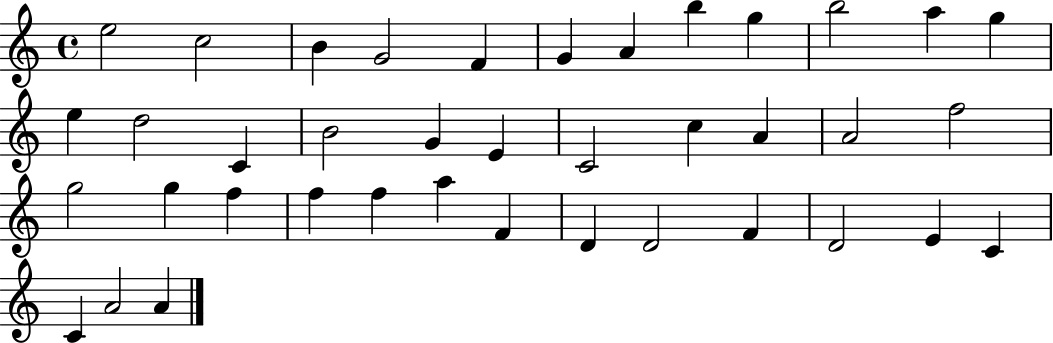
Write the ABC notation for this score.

X:1
T:
M:C
L:1/8
K:C
e4 c4 | B2 G4 F2 | G2 A2 b2 g2 | b4 a2 g2 |
e2 d4 C2 | B4 G2 E2 | C4 c2 A2 | A4 f4 |
g4 g2 f2 | f2 f2 a2 F2 | D2 D4 F2 | D4 E2 C2 |
C2 A4 A2 |]